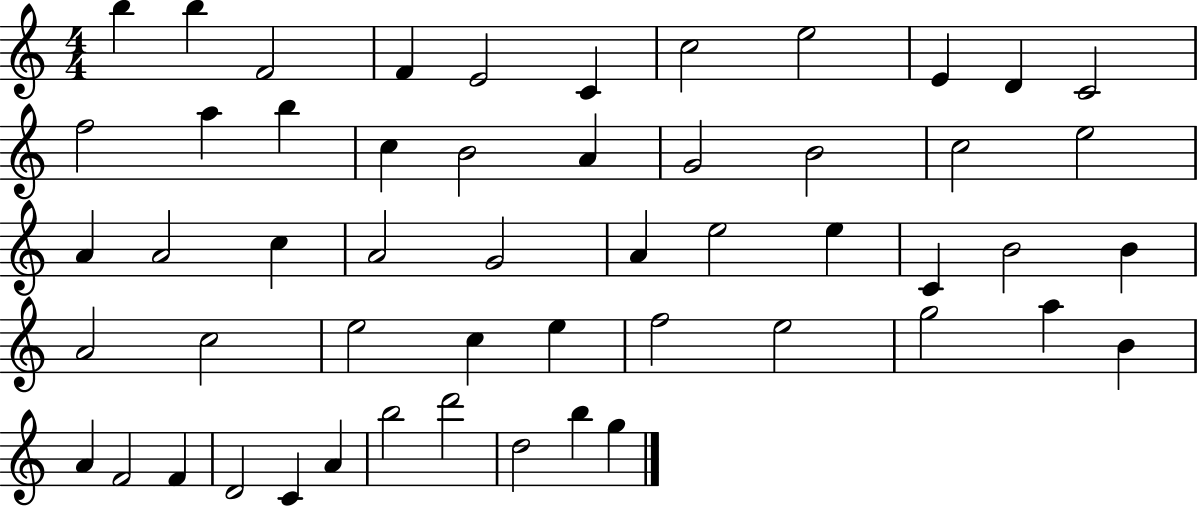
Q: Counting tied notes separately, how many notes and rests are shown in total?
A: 53